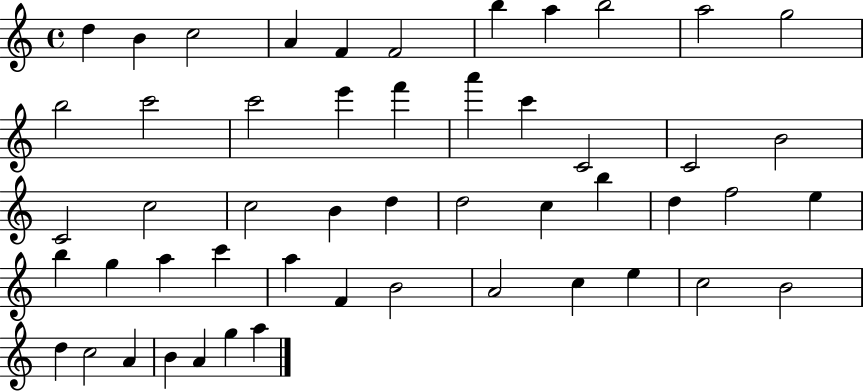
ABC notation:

X:1
T:
M:C
L:1/8
K:C
d2 B2 c4 | A2 F2 F4 | b2 a2 b4 | a4 g4 |
b4 c'4 | c'4 e'2 f'2 | a'2 c'2 C4 | C4 B4 |
C4 c4 | c4 B2 d2 | d4 c2 b2 | d2 f4 e2 |
b2 g2 a2 c'2 | a2 F2 B4 | A4 c2 e2 | c4 B4 |
d2 c4 A2 | B2 A2 g2 a2 |]